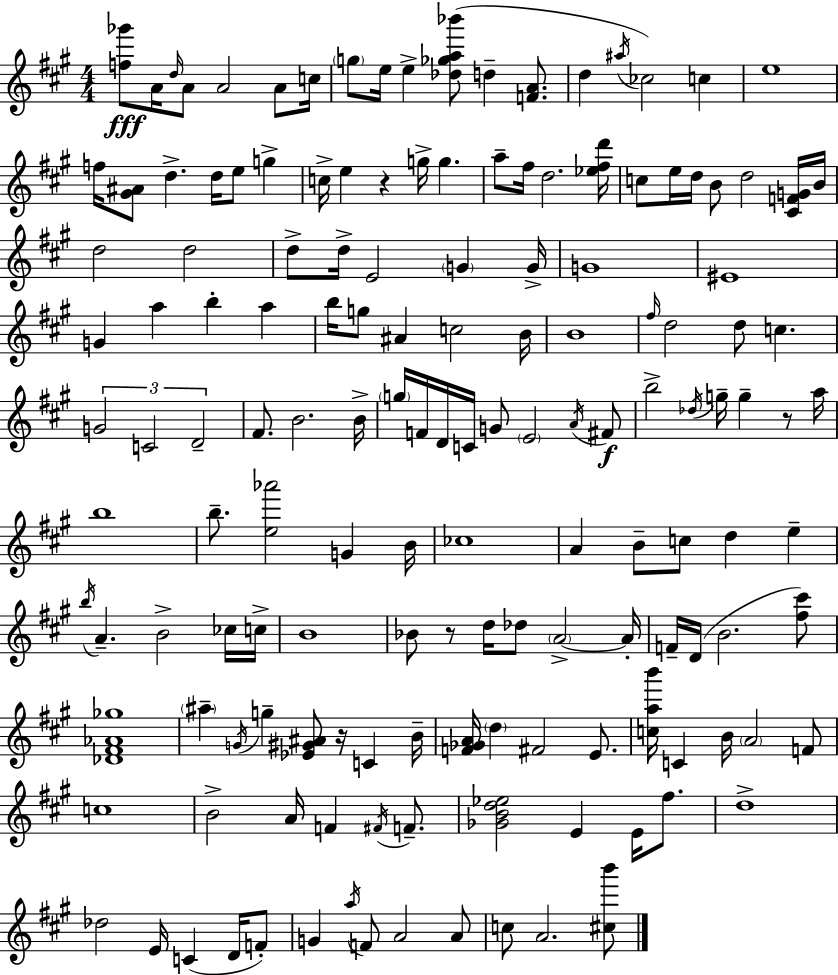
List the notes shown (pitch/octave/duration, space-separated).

[F5,Gb6]/e A4/s {D5/s} A4/e A4/h A4/e C5/s G5/e E5/s E5/q [Db5,Gb5,A5,Bb6]/e D5/q [F4,A4]/e. D5/q {A#5/s} Cb5/h C5/q E5/w F5/s [G#4,A#4]/e D5/q. D5/s E5/e G5/q C5/s E5/q R/q G5/s G5/q. A5/e F#5/s D5/h. [Eb5,F#5,D6]/s C5/e E5/s D5/s B4/e D5/h [C#4,F4,G4]/s B4/s D5/h D5/h D5/e D5/s E4/h G4/q G4/s G4/w E#4/w G4/q A5/q B5/q A5/q B5/s G5/e A#4/q C5/h B4/s B4/w {F#5/s} D5/h D5/e C5/q. 3(G4/h C4/h D4/h) F#4/e. B4/h. B4/s G5/s F4/s D4/s C4/s G4/e E4/h {A4/s} F#4/e B5/h {Db5/s} G5/s G5/q R/e A5/s B5/w B5/e. [E5,Ab6]/h G4/q B4/s Cb5/w A4/q B4/e C5/e D5/q E5/q {B5/s} A4/q. B4/h Cb5/s C5/s B4/w Bb4/e R/e D5/s Db5/e A4/h A4/s F4/s D4/s B4/h. [F#5,C#6]/e [Db4,F#4,Ab4,Gb5]/w A#5/q {G4/s} G5/q [Eb4,G#4,A#4]/e R/s C4/q B4/s [F4,Gb4,A4]/s D5/q F#4/h E4/e. [C5,A5,B6]/s C4/q B4/s A4/h F4/e C5/w B4/h A4/s F4/q {F#4/s} F4/e. [Gb4,B4,D5,Eb5]/h E4/q E4/s F#5/e. D5/w Db5/h E4/s C4/q D4/s F4/e G4/q {A5/s} F4/e A4/h A4/e C5/e A4/h. [C#5,B6]/e